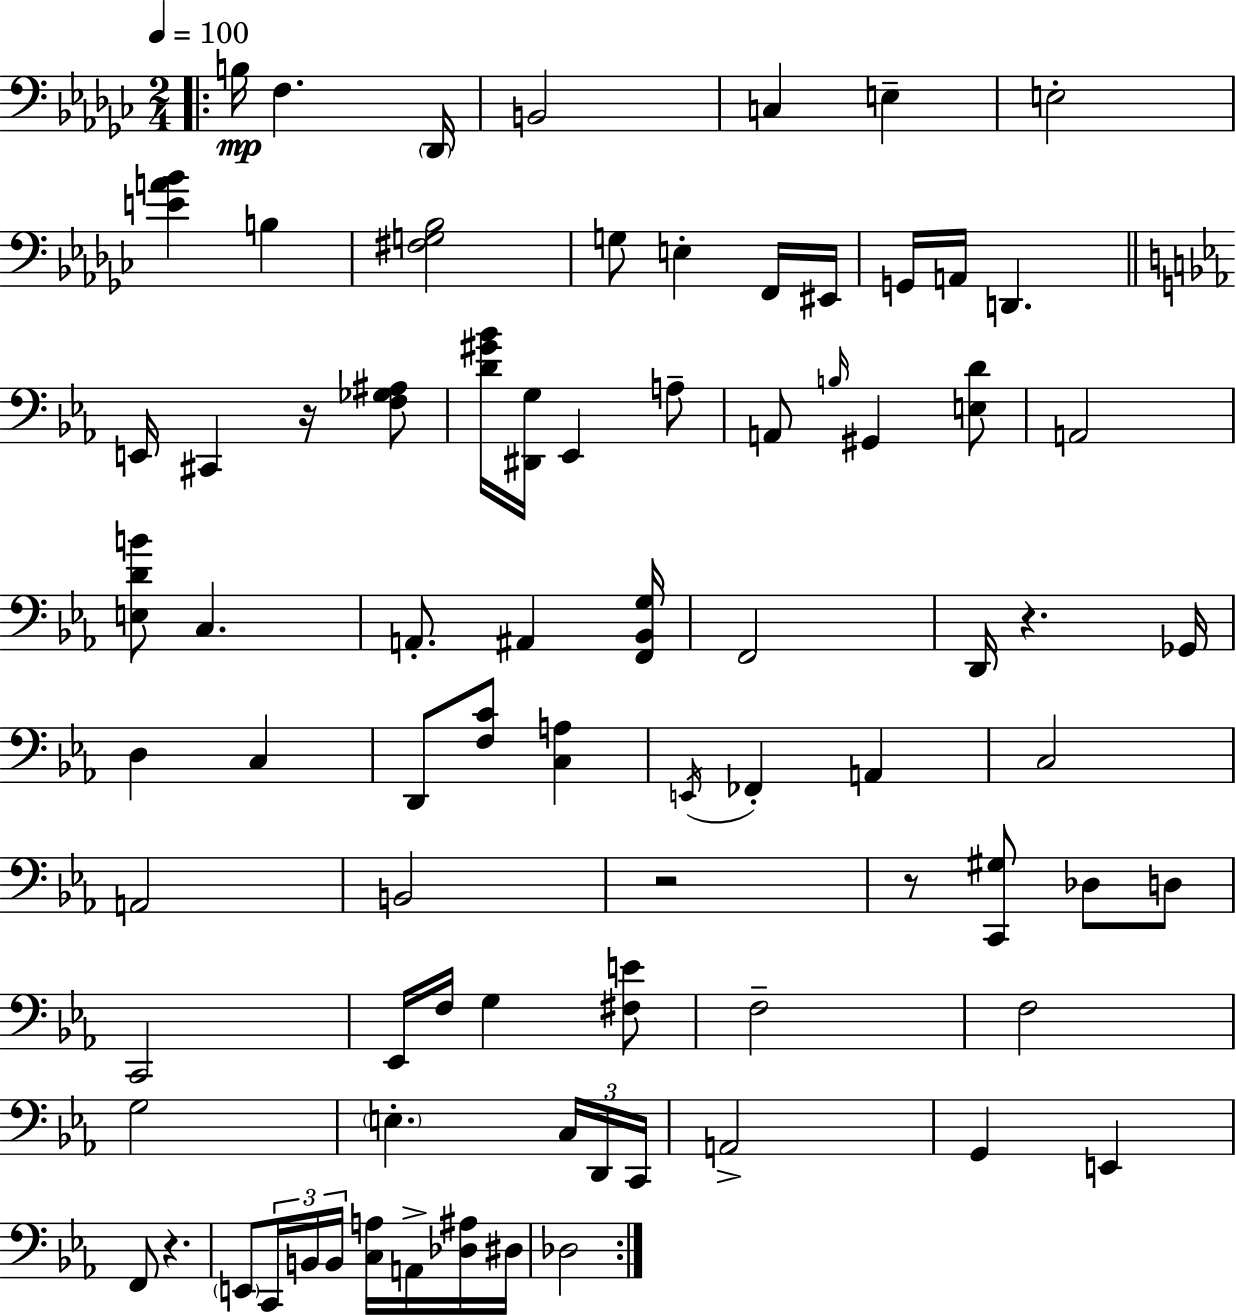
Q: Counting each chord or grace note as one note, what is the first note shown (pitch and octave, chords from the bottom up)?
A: B3